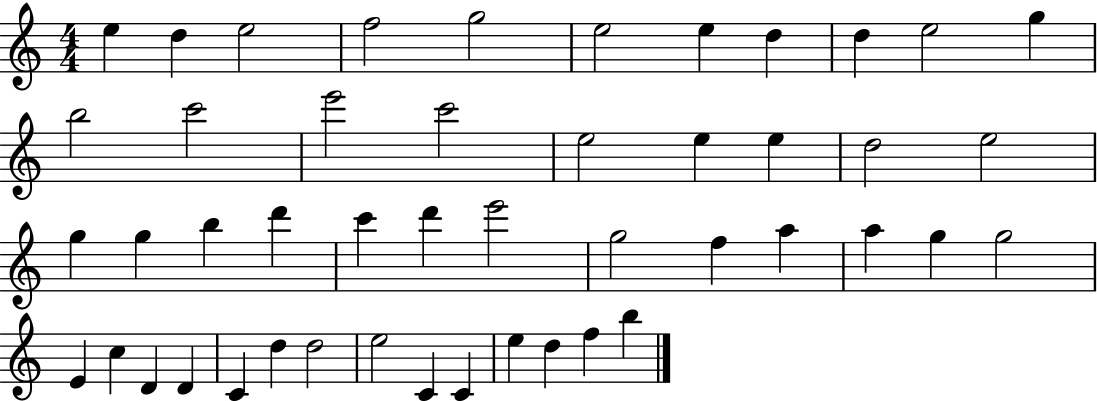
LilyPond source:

{
  \clef treble
  \numericTimeSignature
  \time 4/4
  \key c \major
  e''4 d''4 e''2 | f''2 g''2 | e''2 e''4 d''4 | d''4 e''2 g''4 | \break b''2 c'''2 | e'''2 c'''2 | e''2 e''4 e''4 | d''2 e''2 | \break g''4 g''4 b''4 d'''4 | c'''4 d'''4 e'''2 | g''2 f''4 a''4 | a''4 g''4 g''2 | \break e'4 c''4 d'4 d'4 | c'4 d''4 d''2 | e''2 c'4 c'4 | e''4 d''4 f''4 b''4 | \break \bar "|."
}